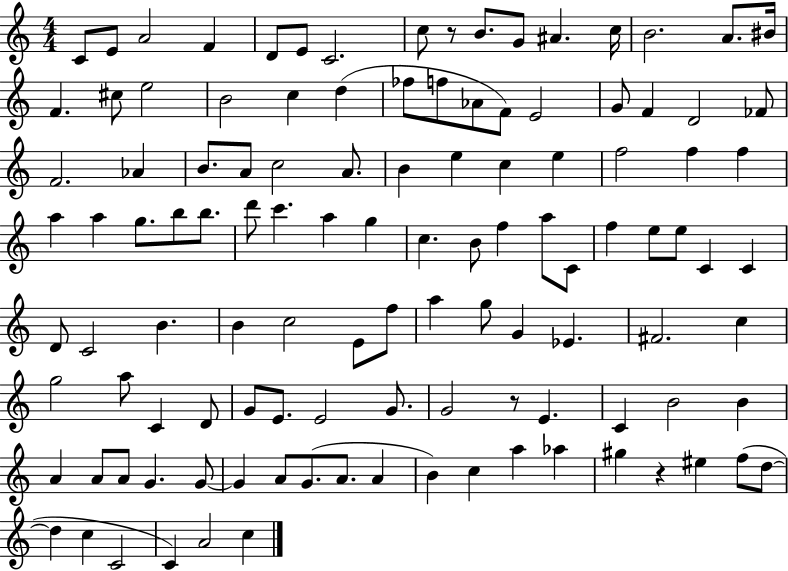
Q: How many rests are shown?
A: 3